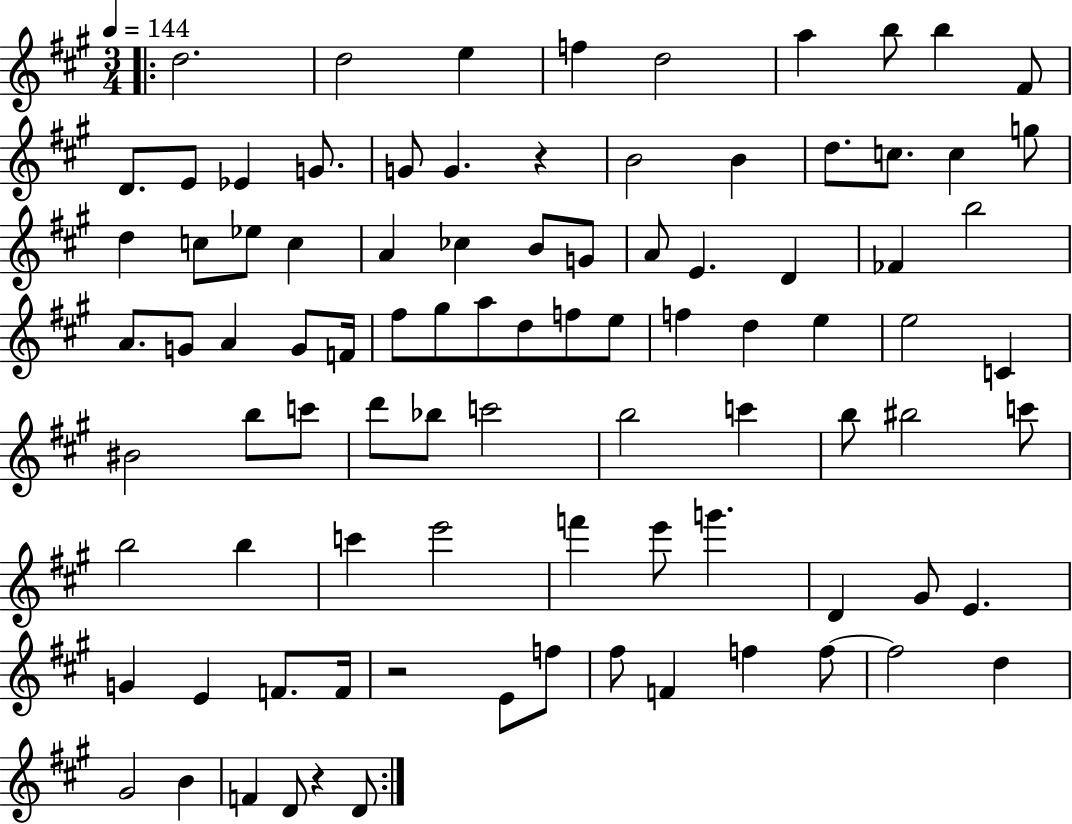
X:1
T:
M:3/4
L:1/8
Q:1/4=144
K:A
|: d6 | d4 e2 | =f2 d4 | a2 b b2 F |
D3/2 E _E2 =G3/2 | =G =G3 z2 | B4 B2 | d3/2 =c3/2 =c2 =g |
d2 =c _e =c2 | A2 _c2 B =G | A E3 D2 | _F2 b4 |
A3/2 =G A2 =G =F/2 | f g a d =f e | =f2 d2 e2 | e4 =C2 |
^B4 =b =c' | d' _b =c'4 | b4 =c'2 | b ^b4 =c' |
b4 b2 | =c'2 e'4 | =f'2 e' =g'3 | D2 G E3 |
=G2 E2 =F3/2 =F/2 | z4 E =f | f =F2 =f2 =f- | =f4 d2 |
G4 B2 | =F2 D z2 D :|